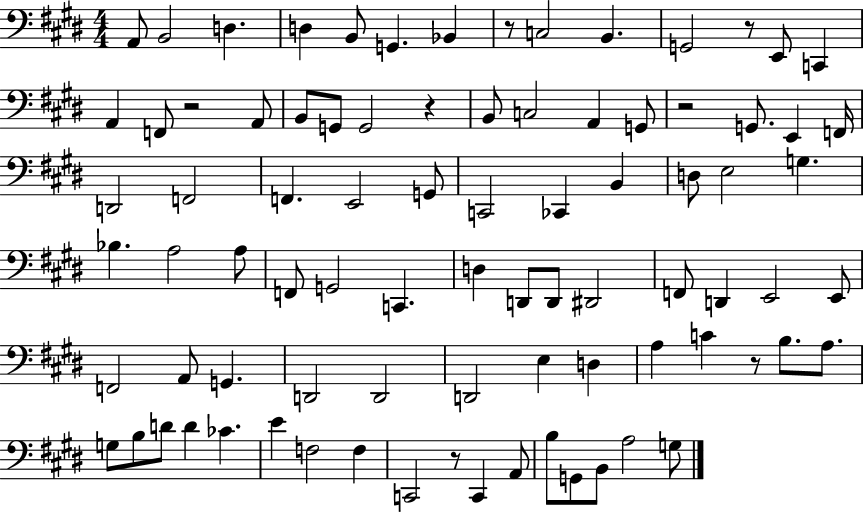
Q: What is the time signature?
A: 4/4